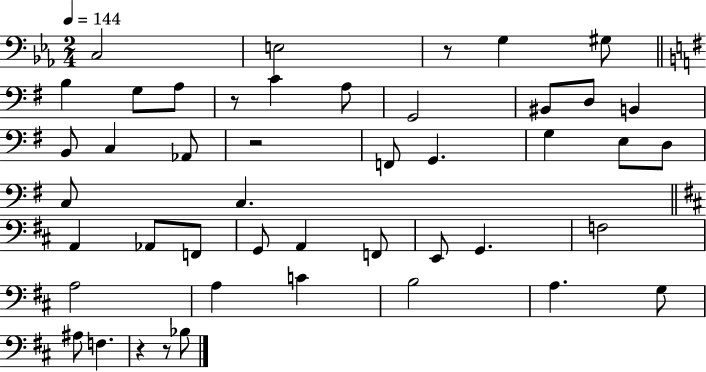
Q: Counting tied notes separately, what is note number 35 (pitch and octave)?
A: C4